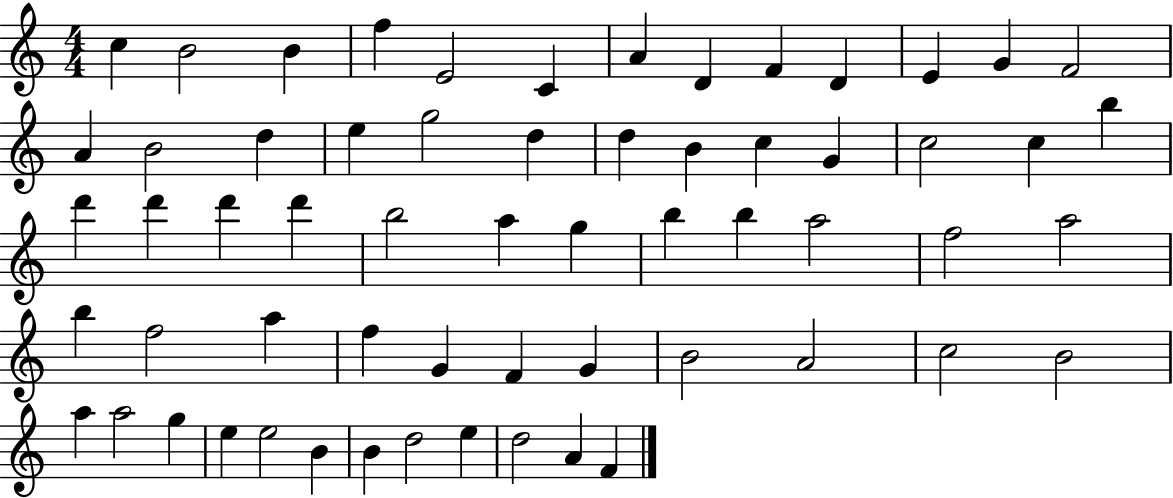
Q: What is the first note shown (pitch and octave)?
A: C5